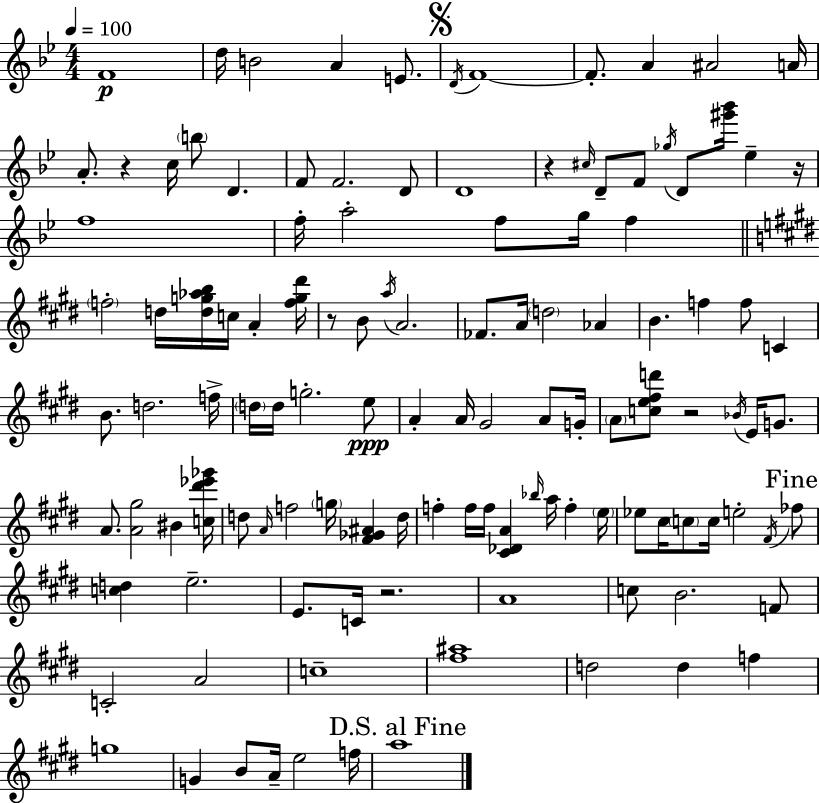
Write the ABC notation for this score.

X:1
T:
M:4/4
L:1/8
Q:1/4=100
K:Bb
!p!F8 | d/2 =B4 A2 =E3/2 !segno!| {/D/2} F8- | .F3/2 A2 ^A4 =A/2 |
.A3/2 z2 c/2 =b D3 | F F6 D | D8 | z2 {^c/2} !tenuto!D F {/_g/2} D [^g'b']/2 !tenuto!e2 z/2 |
f8 | .f/2 .a4 f g/2 f2 ||
K:E
.=f4 =d/2 [=d=g_ab]/2 =c/2 .=A2 [=f=g^d']/2 | z B {/a/2} A6 | _F3/2 A/2 =d4 _A2 | B3 =f2 =f =C2 |
B3/2 =d6 !accent!=f/2 | =d/2 =d/2 .=g6 !ppp!e | .A2 A/2 G4 A .=G/2 | A [=cef=d'] z4 {/_B/2} E/2 =G3/2 |
A3/2 [Ag]4 ^B2 [=cd'_e'_g']/2 | =d {A/2} =f4 =g/2 [^F_G^A]2 =d/2 | .=f2 =f/2 =f/2 [C_DA]2 {_b/2} a/2 .=f2 e/2 | _e c/2 =c =c/2 .=e4 {/F/2} _f "^Fine"|
[=c=d]2 !tenuto!e6 | E3/2 =C/2 z6 | A8 | =c B6 =F |
.=C4 A4 | !tenuto!=c8 | [f^a]8 | =d4 =d2 =f2 |
=g8 | =G2 B !tenuto!A/2 e4 =f/2 | a8 "^D.S. al Fine"|]